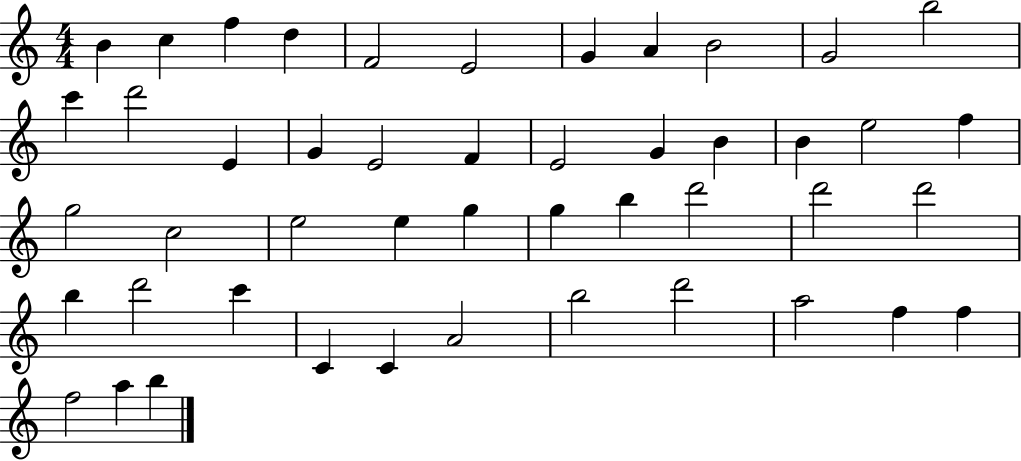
B4/q C5/q F5/q D5/q F4/h E4/h G4/q A4/q B4/h G4/h B5/h C6/q D6/h E4/q G4/q E4/h F4/q E4/h G4/q B4/q B4/q E5/h F5/q G5/h C5/h E5/h E5/q G5/q G5/q B5/q D6/h D6/h D6/h B5/q D6/h C6/q C4/q C4/q A4/h B5/h D6/h A5/h F5/q F5/q F5/h A5/q B5/q